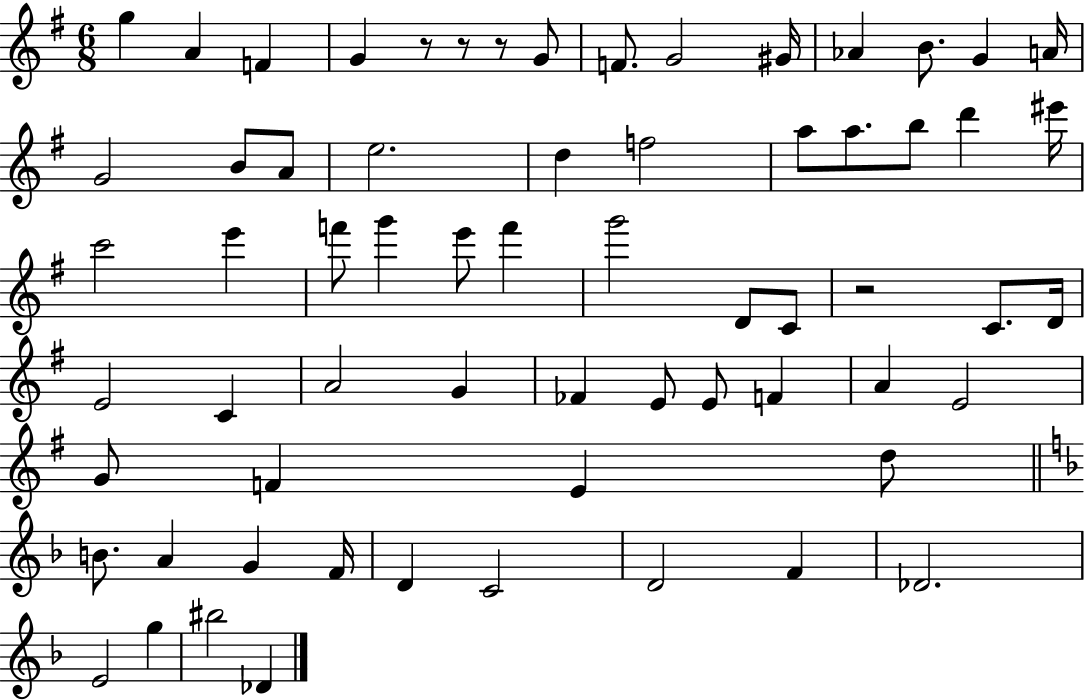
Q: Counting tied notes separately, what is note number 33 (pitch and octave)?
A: C4